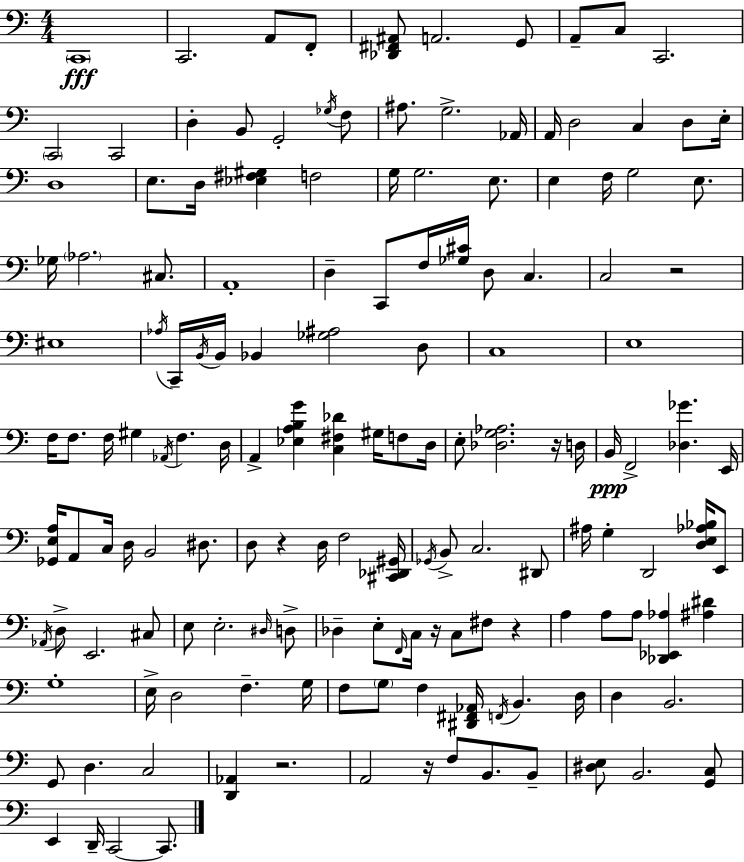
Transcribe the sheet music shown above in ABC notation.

X:1
T:
M:4/4
L:1/8
K:C clef=bass
!fff!C,,8 | C,,6 A,, .F,, | [_D,,^F,,^A,,] =A,,6 G,, | !tenuto!A,, C, C,,6 |
C,,4 C,,4 | .D,2 B,, .G,,4 {/_G,/2} F, | ^A,3/2 !accent!G,6 _A,,/2 | A,,/2 D,4 C,2 D, .E,/2 |
D,8 | E,3/2 D,/2 [_E,^F,^G,]2 =F,4 | G,/2 G,6 E,3/2 | E,2 F,/2 G,4 E,3/2 |
_G,/2 _A,6 ^C,3/2 | .A,,8 | !tenuto!D,2 C,, F,/2 [_G,^C]/2 D, =C,3 | C,4 z4 |
^E,8 | {/_A,/2} !tenuto!C,,/2 {/B,,/2} B,,/2 _B,,2 [_G,^A,]4 D, | C,8 | E,8 |
F,/2 F,3/2 F,/2 ^G,2 {/_A,,/2} F,3 D,/2 | !accent!A,,2 [_E,A,B,G]2 [C,^F,_D]2 ^G,/2 =F, =D,/2 | .E, [_D,G,_A,]6 z/2 =D,/2 | !ppp!B,,/2 !accent!F,,4 [_D,_G]3 E,,/2 |
[_G,,E,A,]/2 A,, C,/2 D,/2 B,,4 ^D,3/2 | D, z2 D,/2 F,4 [^C,,_D,,^G,,]/2 | {/_G,,/2} !accent!B,, C,6 ^D,, | ^A,/2 .G,2 D,,4 [D,E,_A,_B,]/2 E,, |
{/_A,,/2} !accent!D, E,,6 ^C, | E, .E,6 {^D,/2} !accent!=D, | !tenuto!_D,2 .E, {F,,/2} C,/2 z/2 C, ^F, z2 | A,2 A, A, [_D,,_E,,_A,]2 [^A,^D]2 |
.G,8 | !accent!E,/2 D,4 !tenuto!F,3 G,/2 | F, G, F,2 [^D,,^F,,_A,,]/2 {/=F,,/2} B,,3 =D,/2 | D,2 B,,6 |
G,, D,3 C,4 | [D,,_A,,]2 z6 | A,,4 z/2 F, B,,3/2 !tenuto!B,, | [^D,E,] B,,6 [G,,C,] |
E,,2 !tenuto!D,,/2 C,,4- C,,3/2 |]